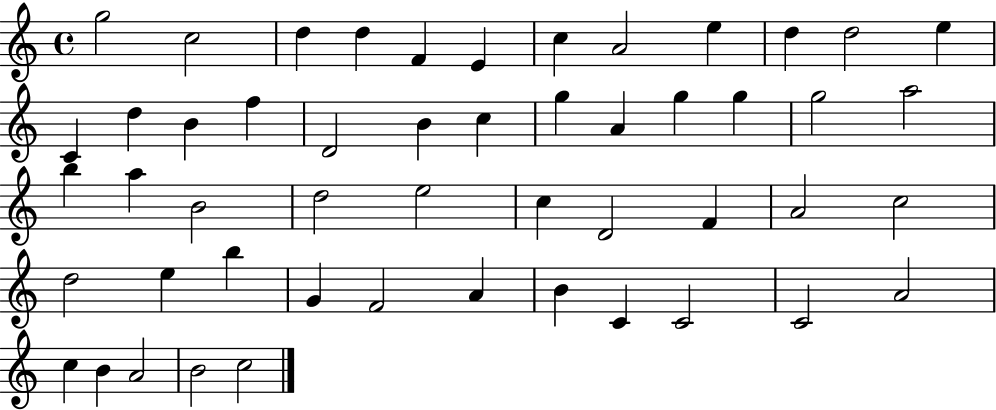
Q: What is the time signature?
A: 4/4